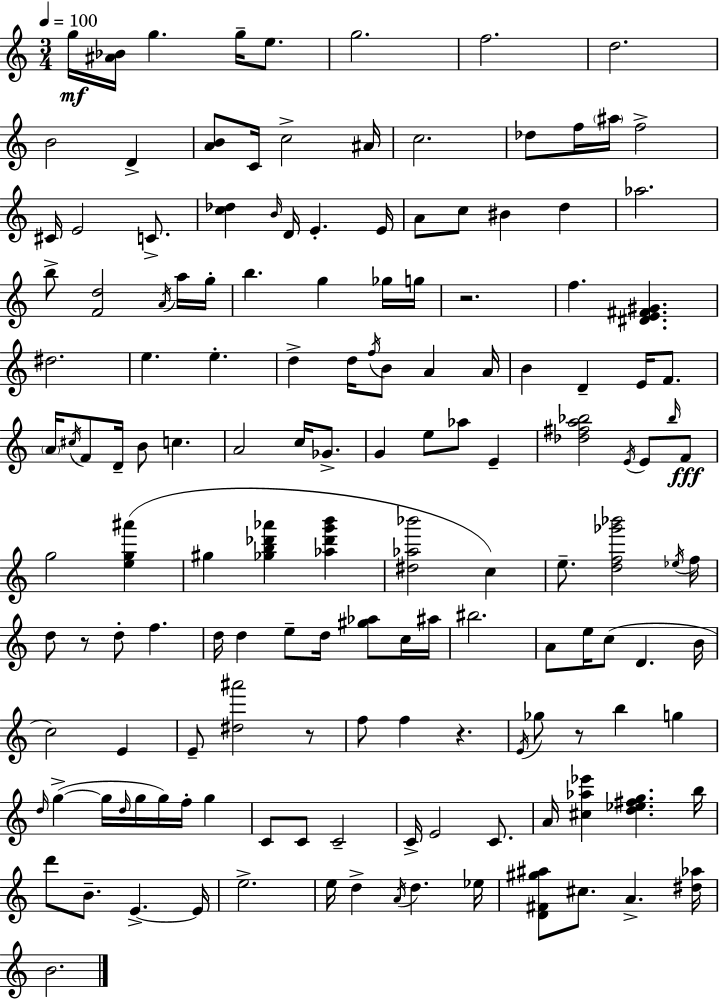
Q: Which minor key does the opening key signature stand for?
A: A minor